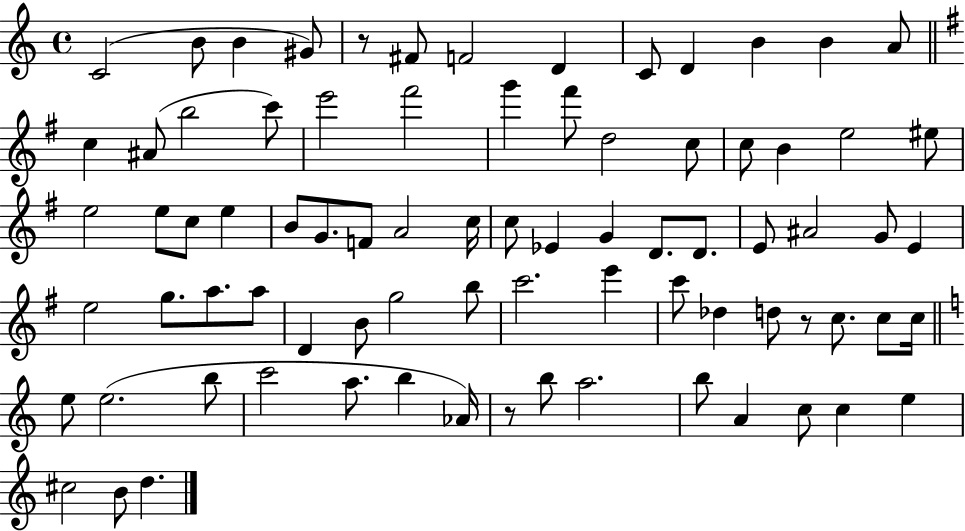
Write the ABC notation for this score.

X:1
T:
M:C
L:1/8
K:C
(C4 B B2 ^G) | z ^F =F4 D2 | C D2 B2 B2 A ||
K:G
c2 (^A b4 c') | e'4 f'4 | g'2 f' d4 c | c B2 e4 ^e |
e4 e c e2 | B G3/2 =F A4 c/2 | c _E2 G2 D3/2 D3/2 | E ^A4 G E2 |
e4 g3/2 a3/2 a | D2 B g4 b | c'6 e'2 | c' _d2 =d z c3/2 c c/2 ||
K:C
e (e6 b | c'4 a3/2 b2 _A/2) | z b a6 | b A2 c c2 e2 |
^c4 B d3 |]